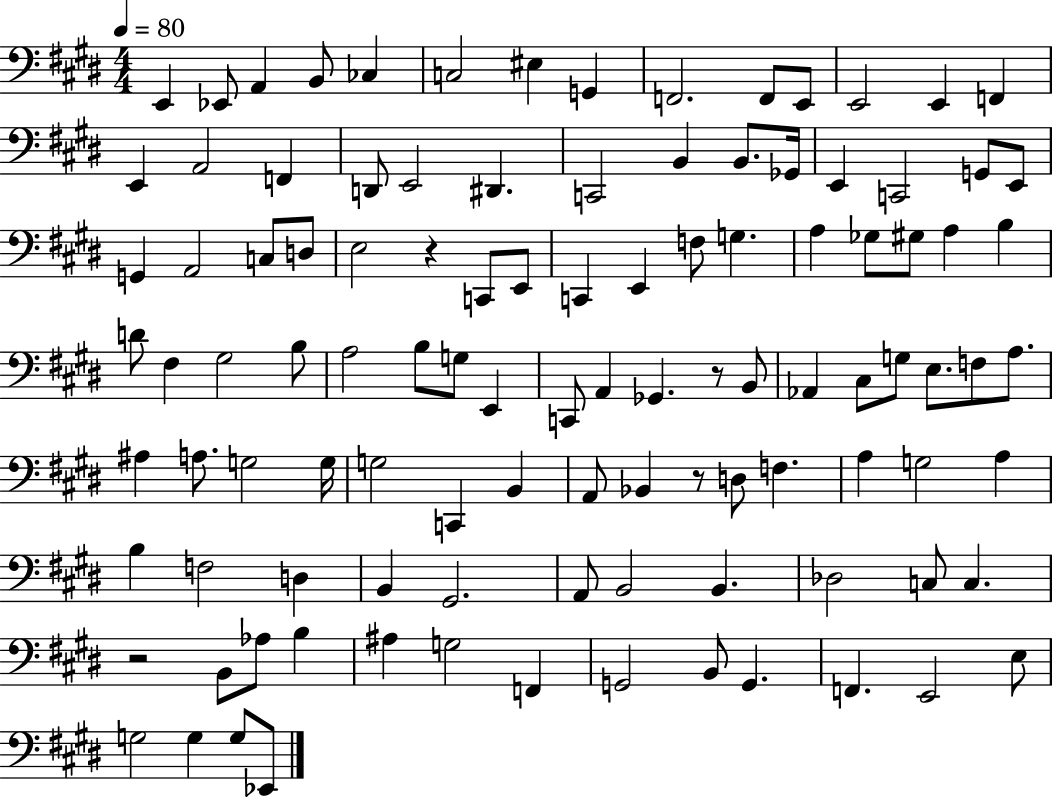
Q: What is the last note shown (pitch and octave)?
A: Eb2